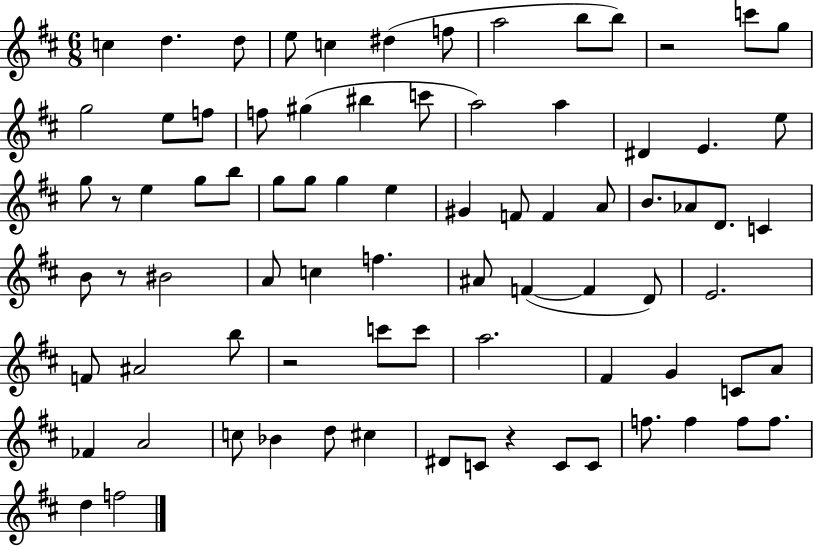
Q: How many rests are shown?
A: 5